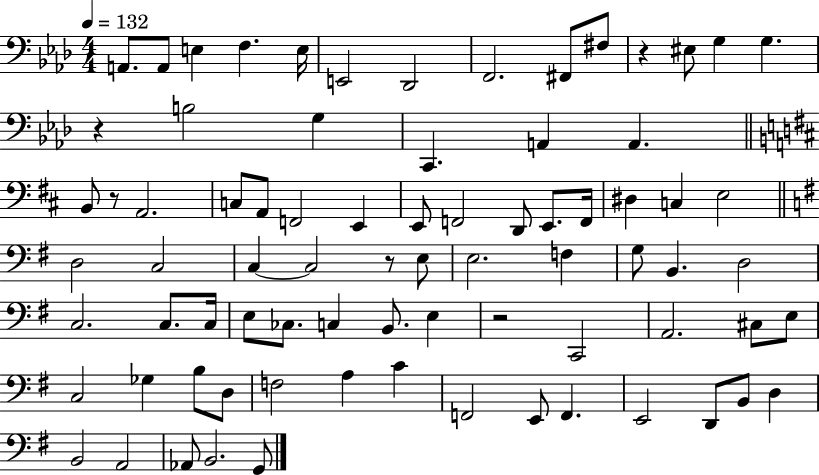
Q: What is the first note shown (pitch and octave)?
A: A2